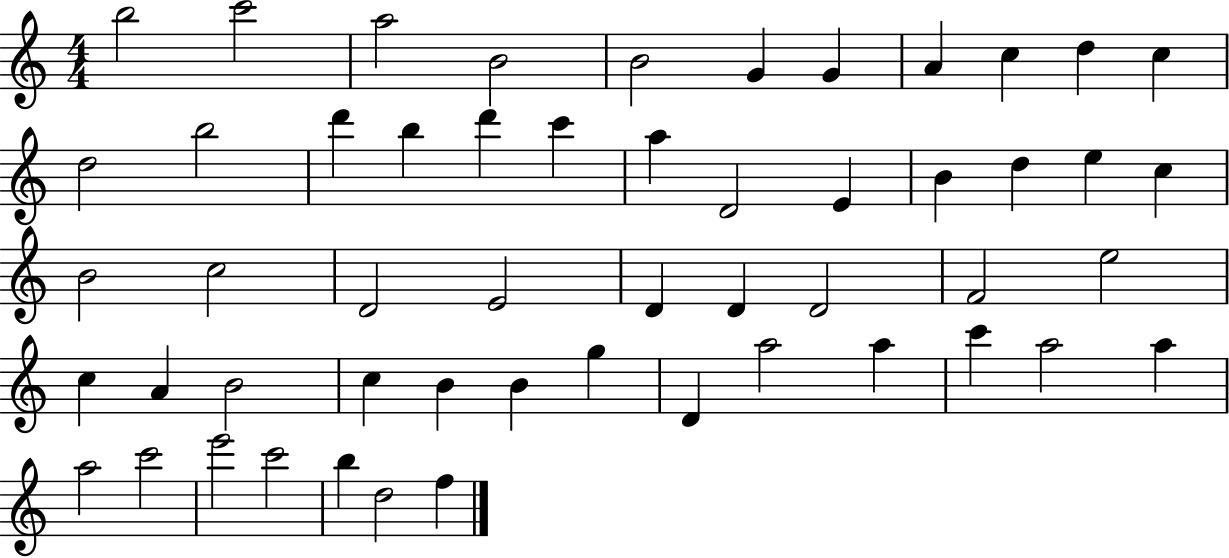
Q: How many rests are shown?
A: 0